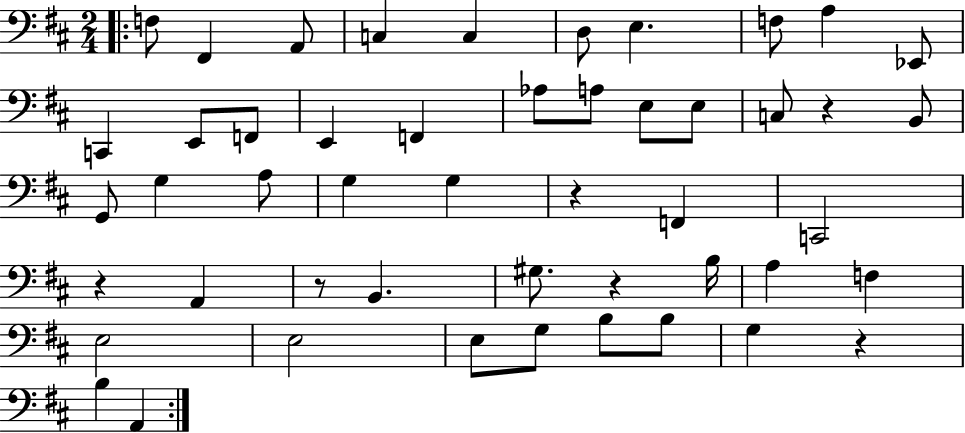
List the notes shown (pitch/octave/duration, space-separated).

F3/e F#2/q A2/e C3/q C3/q D3/e E3/q. F3/e A3/q Eb2/e C2/q E2/e F2/e E2/q F2/q Ab3/e A3/e E3/e E3/e C3/e R/q B2/e G2/e G3/q A3/e G3/q G3/q R/q F2/q C2/h R/q A2/q R/e B2/q. G#3/e. R/q B3/s A3/q F3/q E3/h E3/h E3/e G3/e B3/e B3/e G3/q R/q B3/q A2/q